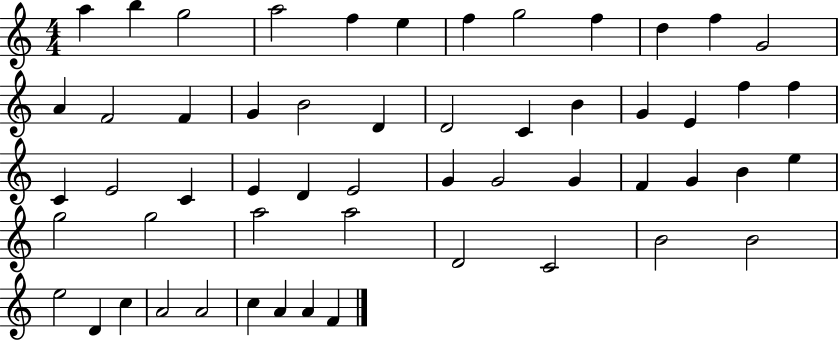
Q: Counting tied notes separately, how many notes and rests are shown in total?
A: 55